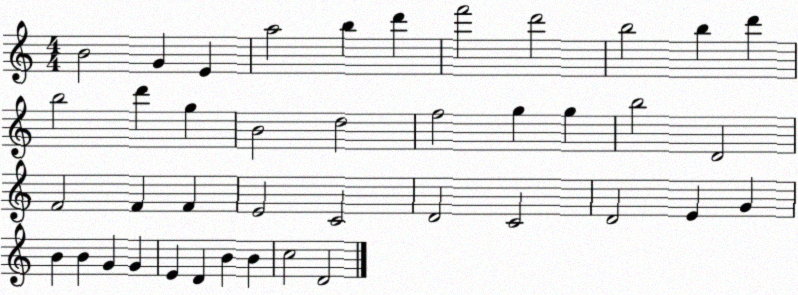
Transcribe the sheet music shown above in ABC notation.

X:1
T:
M:4/4
L:1/8
K:C
B4 G2 E2 | a4 b2 d'2 | f'4 d'4 | b4 b2 d'2 |
b4 d'2 g2 | B4 d4 | f4 g2 g2 | b4 D4 |
F4 F2 F2 | E4 C4 | D4 C4 | D4 E2 G2 |
B2 B2 G2 G2 | E2 D2 B2 B2 | c4 D4 |]